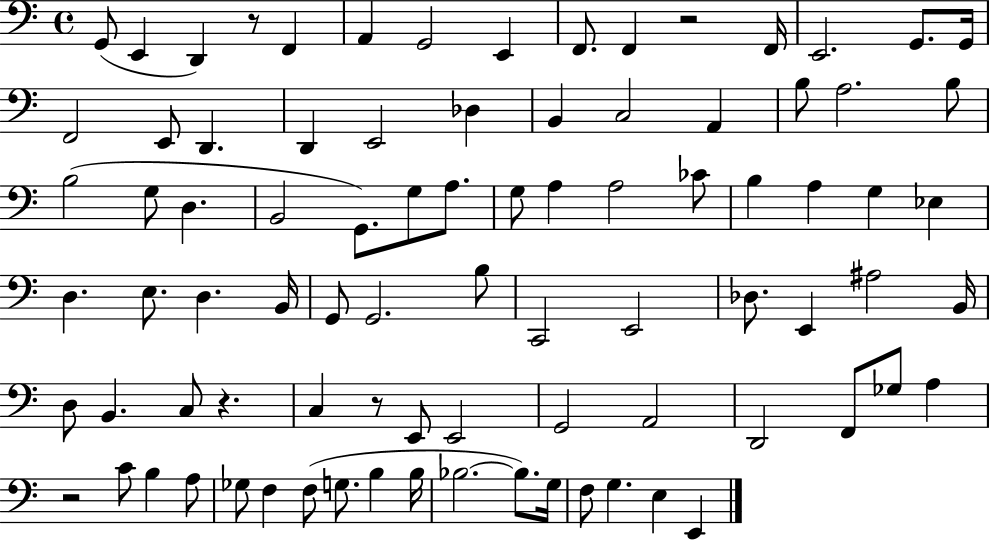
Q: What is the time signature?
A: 4/4